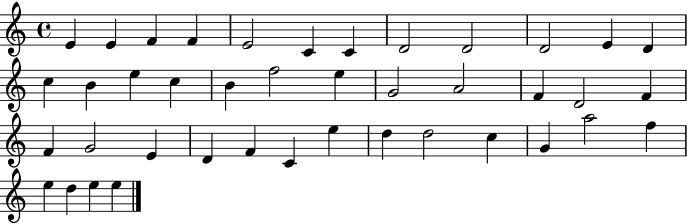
E4/q E4/q F4/q F4/q E4/h C4/q C4/q D4/h D4/h D4/h E4/q D4/q C5/q B4/q E5/q C5/q B4/q F5/h E5/q G4/h A4/h F4/q D4/h F4/q F4/q G4/h E4/q D4/q F4/q C4/q E5/q D5/q D5/h C5/q G4/q A5/h F5/q E5/q D5/q E5/q E5/q